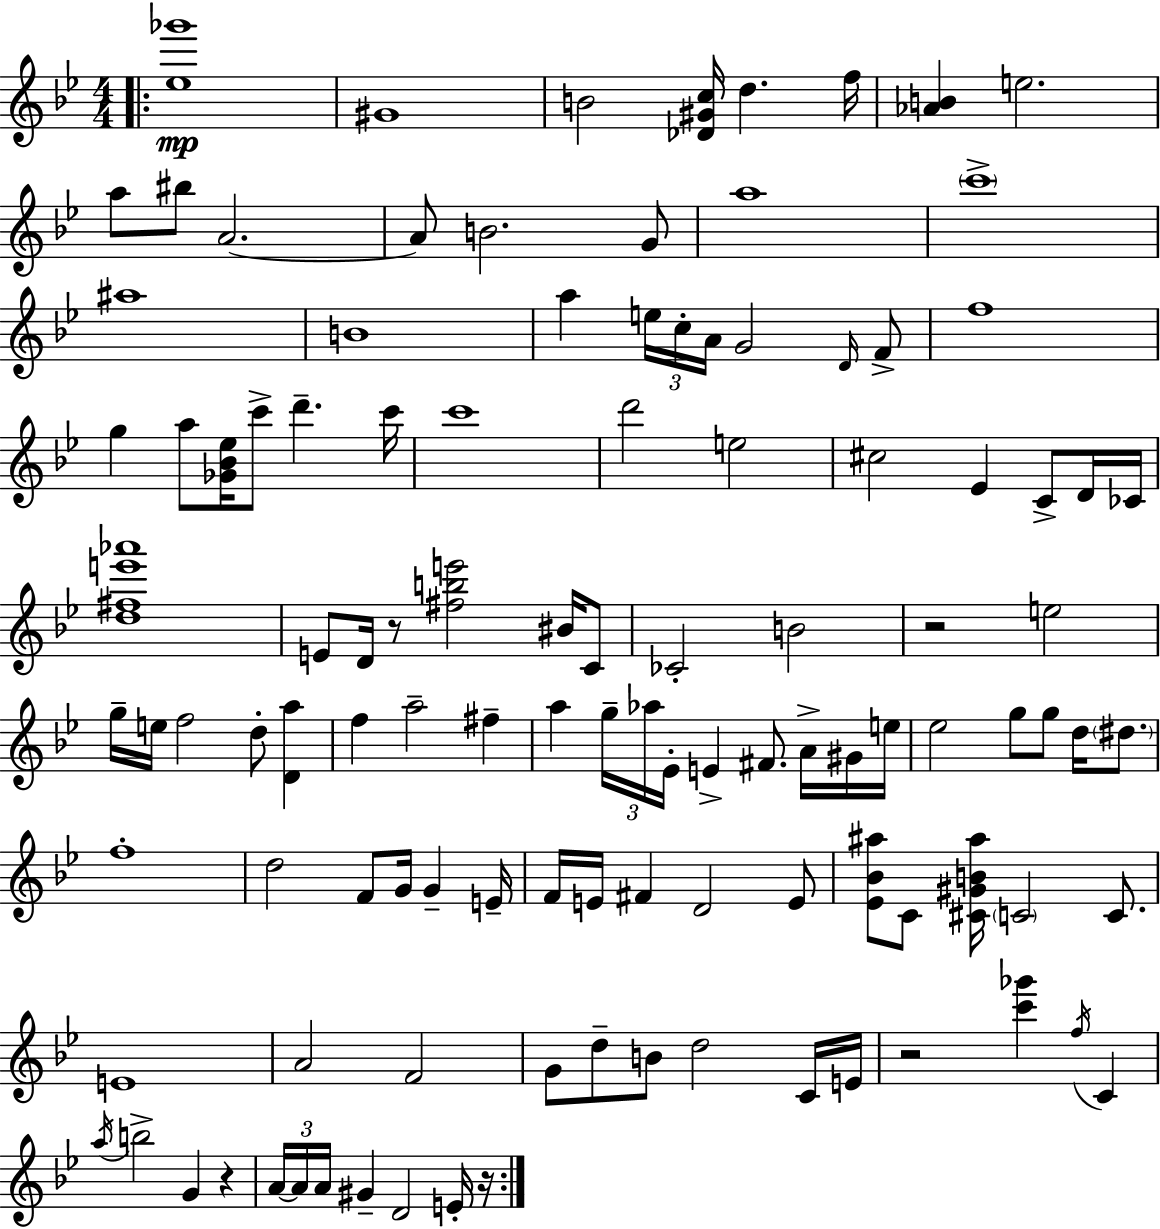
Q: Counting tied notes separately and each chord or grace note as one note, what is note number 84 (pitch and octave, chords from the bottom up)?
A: C4